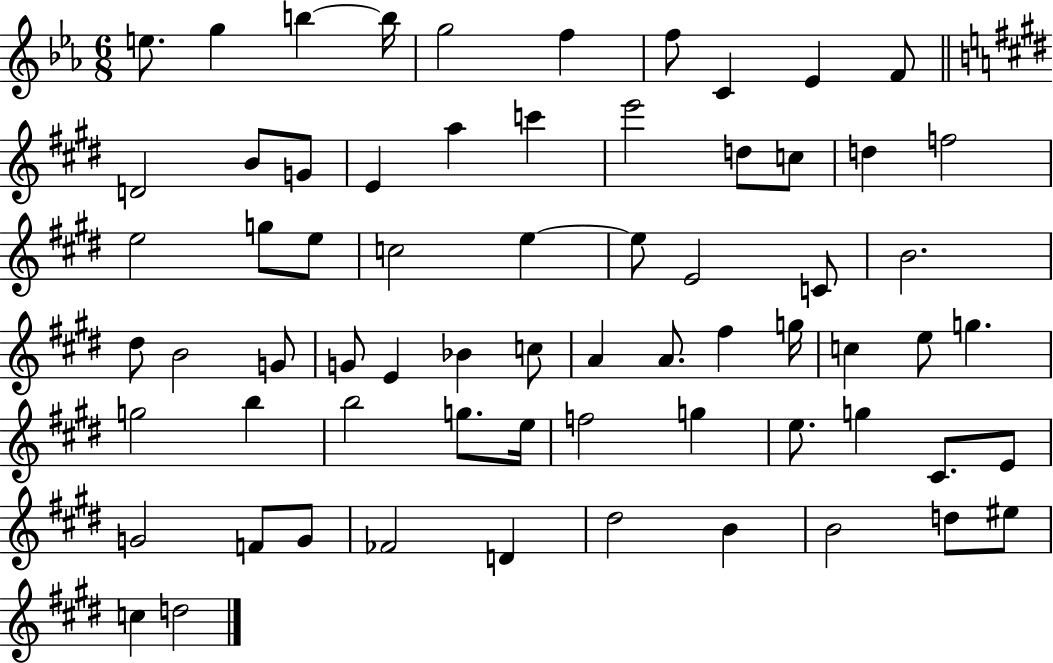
E5/e. G5/q B5/q B5/s G5/h F5/q F5/e C4/q Eb4/q F4/e D4/h B4/e G4/e E4/q A5/q C6/q E6/h D5/e C5/e D5/q F5/h E5/h G5/e E5/e C5/h E5/q E5/e E4/h C4/e B4/h. D#5/e B4/h G4/e G4/e E4/q Bb4/q C5/e A4/q A4/e. F#5/q G5/s C5/q E5/e G5/q. G5/h B5/q B5/h G5/e. E5/s F5/h G5/q E5/e. G5/q C#4/e. E4/e G4/h F4/e G4/e Fb4/h D4/q D#5/h B4/q B4/h D5/e E#5/e C5/q D5/h